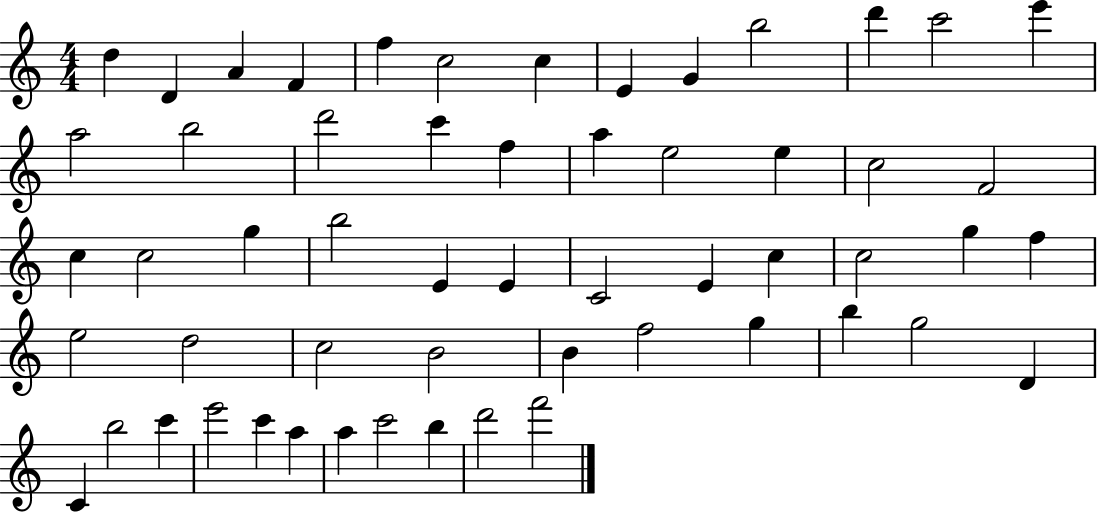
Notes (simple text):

D5/q D4/q A4/q F4/q F5/q C5/h C5/q E4/q G4/q B5/h D6/q C6/h E6/q A5/h B5/h D6/h C6/q F5/q A5/q E5/h E5/q C5/h F4/h C5/q C5/h G5/q B5/h E4/q E4/q C4/h E4/q C5/q C5/h G5/q F5/q E5/h D5/h C5/h B4/h B4/q F5/h G5/q B5/q G5/h D4/q C4/q B5/h C6/q E6/h C6/q A5/q A5/q C6/h B5/q D6/h F6/h